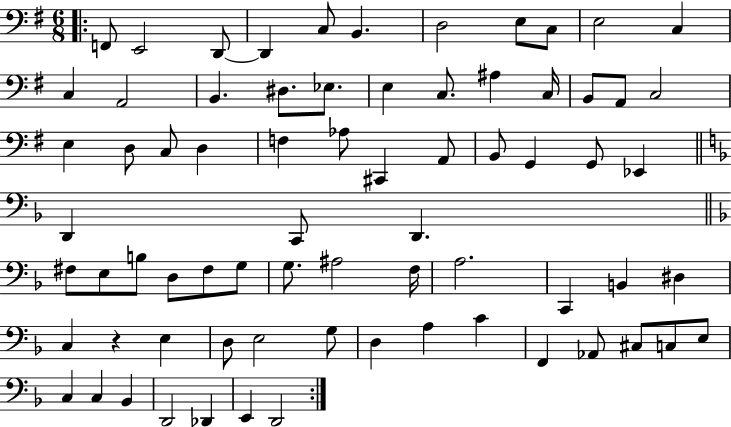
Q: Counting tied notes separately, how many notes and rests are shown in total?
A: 72